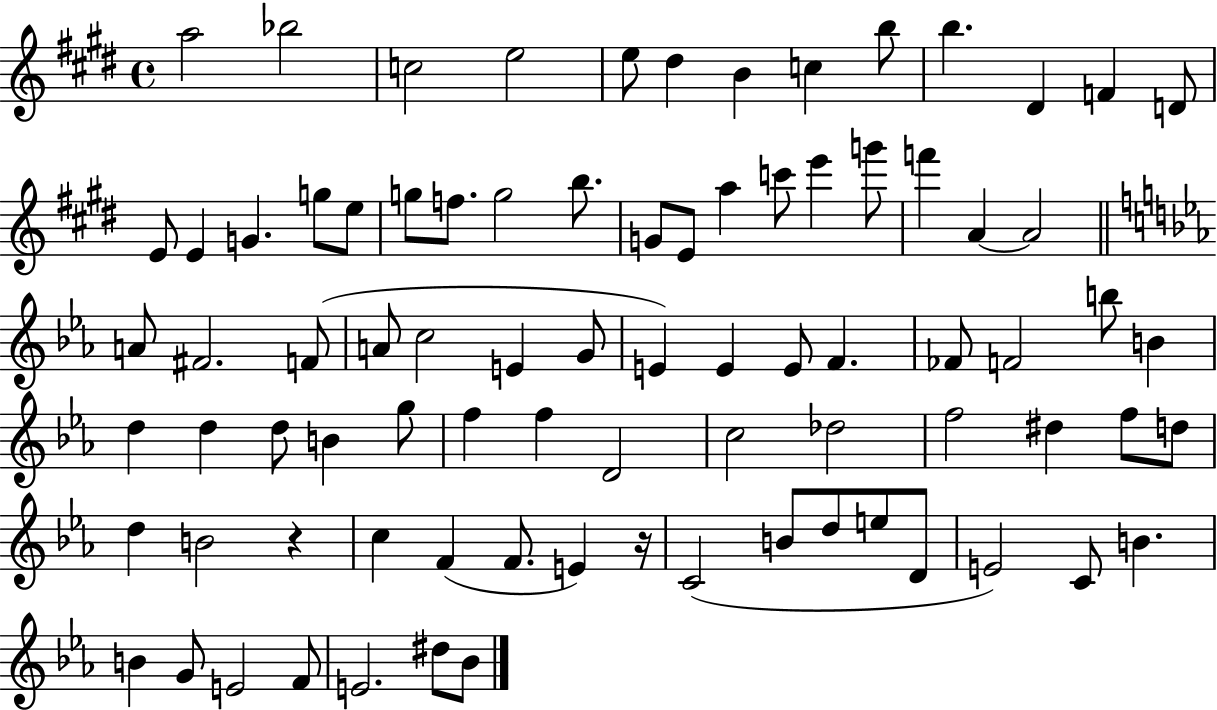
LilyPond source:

{
  \clef treble
  \time 4/4
  \defaultTimeSignature
  \key e \major
  a''2 bes''2 | c''2 e''2 | e''8 dis''4 b'4 c''4 b''8 | b''4. dis'4 f'4 d'8 | \break e'8 e'4 g'4. g''8 e''8 | g''8 f''8. g''2 b''8. | g'8 e'8 a''4 c'''8 e'''4 g'''8 | f'''4 a'4~ a'2 | \break \bar "||" \break \key c \minor a'8 fis'2. f'8( | a'8 c''2 e'4 g'8 | e'4) e'4 e'8 f'4. | fes'8 f'2 b''8 b'4 | \break d''4 d''4 d''8 b'4 g''8 | f''4 f''4 d'2 | c''2 des''2 | f''2 dis''4 f''8 d''8 | \break d''4 b'2 r4 | c''4 f'4( f'8. e'4) r16 | c'2( b'8 d''8 e''8 d'8 | e'2) c'8 b'4. | \break b'4 g'8 e'2 f'8 | e'2. dis''8 bes'8 | \bar "|."
}